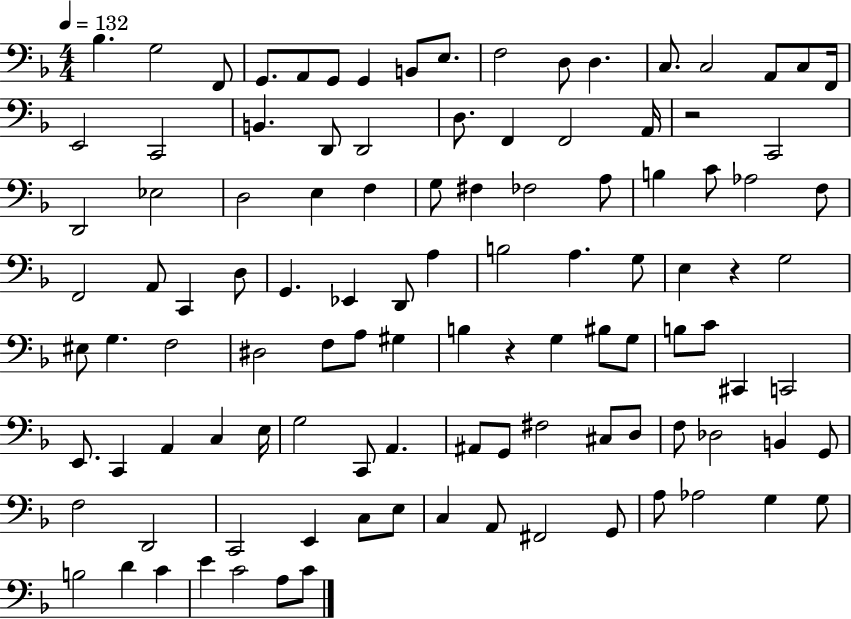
Bb3/q. G3/h F2/e G2/e. A2/e G2/e G2/q B2/e E3/e. F3/h D3/e D3/q. C3/e. C3/h A2/e C3/e F2/s E2/h C2/h B2/q. D2/e D2/h D3/e. F2/q F2/h A2/s R/h C2/h D2/h Eb3/h D3/h E3/q F3/q G3/e F#3/q Fb3/h A3/e B3/q C4/e Ab3/h F3/e F2/h A2/e C2/q D3/e G2/q. Eb2/q D2/e A3/q B3/h A3/q. G3/e E3/q R/q G3/h E#3/e G3/q. F3/h D#3/h F3/e A3/e G#3/q B3/q R/q G3/q B#3/e G3/e B3/e C4/e C#2/q C2/h E2/e. C2/q A2/q C3/q E3/s G3/h C2/e A2/q. A#2/e G2/e F#3/h C#3/e D3/e F3/e Db3/h B2/q G2/e F3/h D2/h C2/h E2/q C3/e E3/e C3/q A2/e F#2/h G2/e A3/e Ab3/h G3/q G3/e B3/h D4/q C4/q E4/q C4/h A3/e C4/e